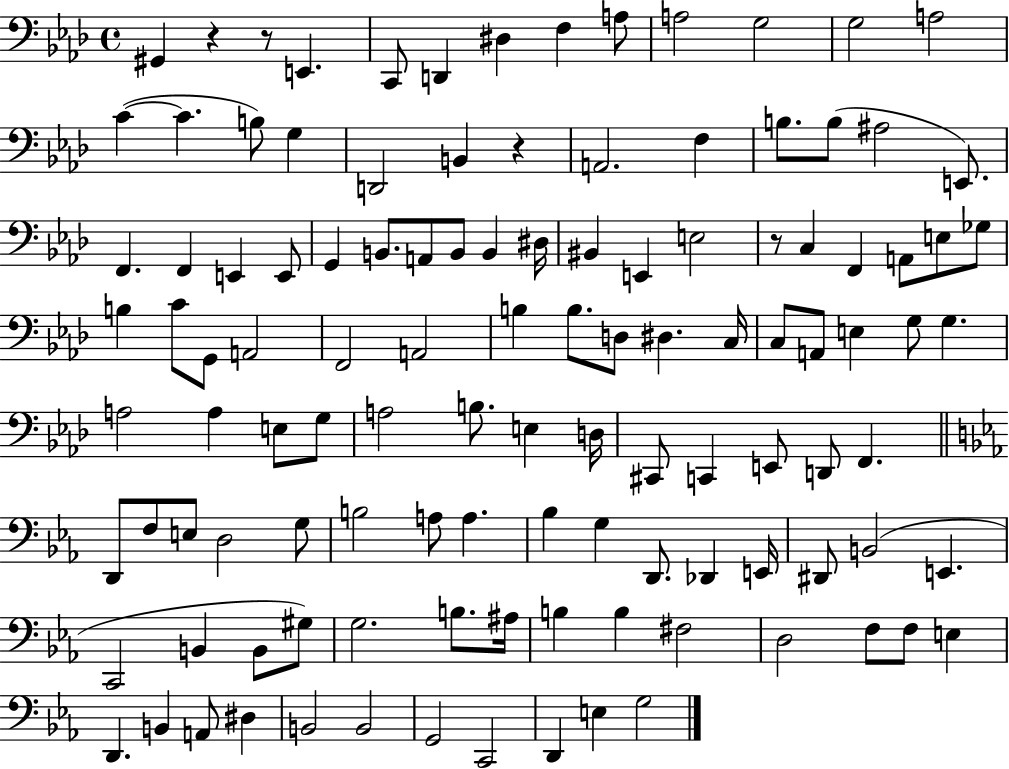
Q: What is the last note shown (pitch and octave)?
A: G3